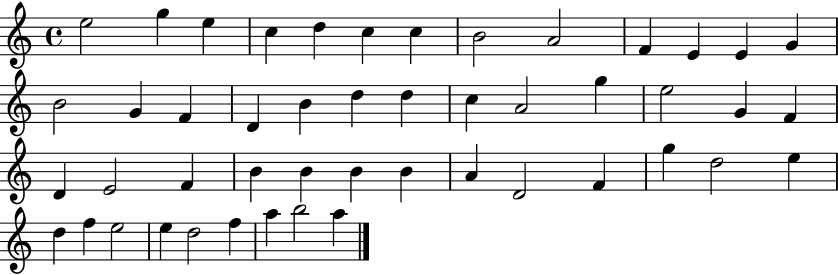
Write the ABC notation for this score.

X:1
T:
M:C
L:1/8
K:C
e4 g2 e2 | c2 d2 c2 c2 | B4 A4 | F2 E2 E2 G2 |
B4 G2 F2 | D2 B2 d2 d2 | c2 A4 g2 | e4 G2 F2 |
D2 E4 F2 | B2 B2 B2 B2 | A2 D4 F2 | g2 d4 e2 |
d2 f2 e4 | e2 d4 f2 | a2 b4 a2 |]